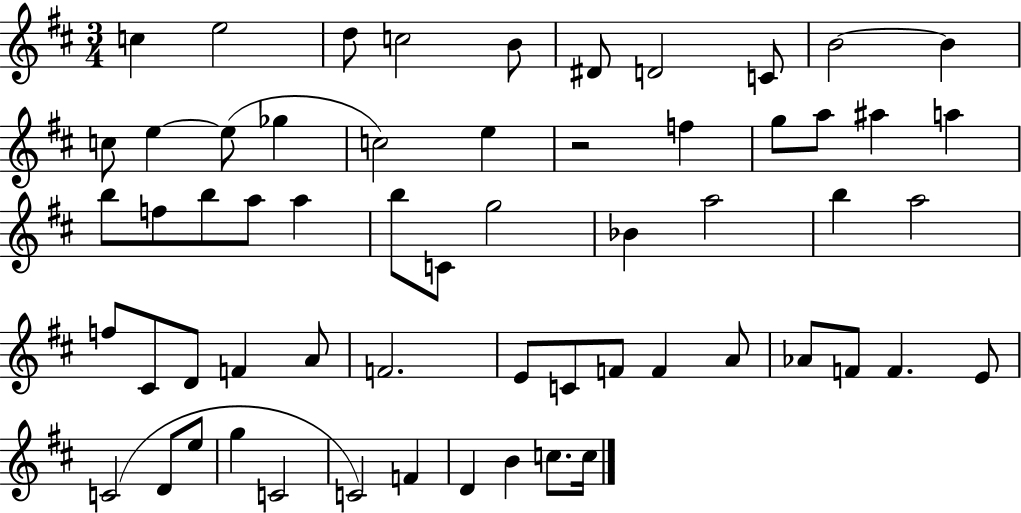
X:1
T:
M:3/4
L:1/8
K:D
=c2 e4 | d =c4 B | ^D =D4 =C | B4- B2 |
=c e2- (e _g2 | =c4) e2 | z4 =f2 | g a ^a2 =a2 |
b =f b a a2 | b =C g4 | _B2 a4 | b2 a4 |
=f C D =F2 A | =F6 | E =C =F =F2 A | _A =F =F3 E |
(=C4 D e | g2 =C4 | =C4) =F2 | D2 B2 =c3/2 =c/2 |]